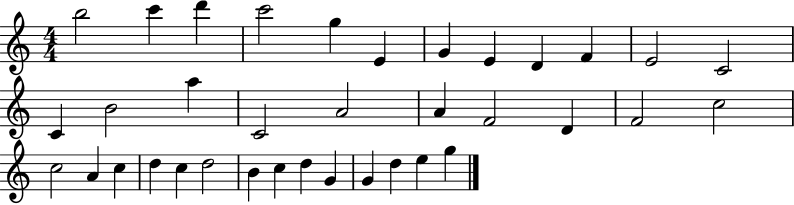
X:1
T:
M:4/4
L:1/8
K:C
b4 c'2 d'2 | c'4 g2 E2 | G2 E2 D2 F2 | E4 C4 |
C2 B4 a2 | C4 A4 | A2 F4 D2 | F4 c4 |
c4 A2 c2 | d2 c2 d4 | B2 c2 d2 G2 | G2 d2 e2 g2 |]